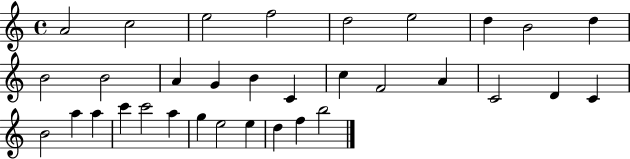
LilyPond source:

{
  \clef treble
  \time 4/4
  \defaultTimeSignature
  \key c \major
  a'2 c''2 | e''2 f''2 | d''2 e''2 | d''4 b'2 d''4 | \break b'2 b'2 | a'4 g'4 b'4 c'4 | c''4 f'2 a'4 | c'2 d'4 c'4 | \break b'2 a''4 a''4 | c'''4 c'''2 a''4 | g''4 e''2 e''4 | d''4 f''4 b''2 | \break \bar "|."
}